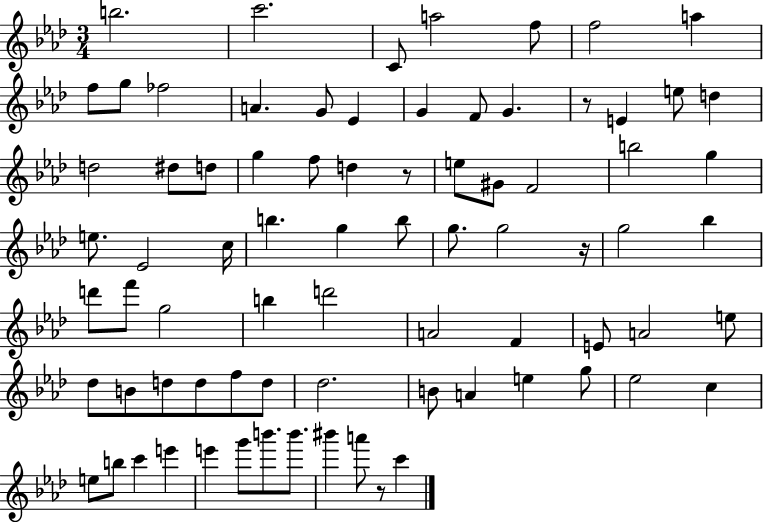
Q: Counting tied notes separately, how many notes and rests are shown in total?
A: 78